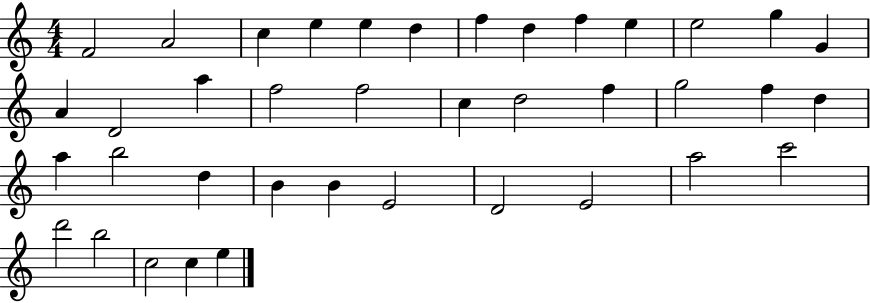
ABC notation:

X:1
T:
M:4/4
L:1/8
K:C
F4 A4 | c2 e2 e2 d2 | f2 d2 f2 e2 | e4 g2 G2 |
A2 D4 a2 | f4 f4 | c2 d4 f2 | g4 f2 d2 |
a2 b4 d2 | B2 B2 E4 | D4 E4 | a4 c'4 |
d'4 b4 | c4 c2 e2 |]